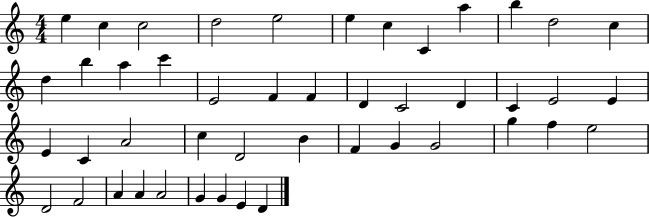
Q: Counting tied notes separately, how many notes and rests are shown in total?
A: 46